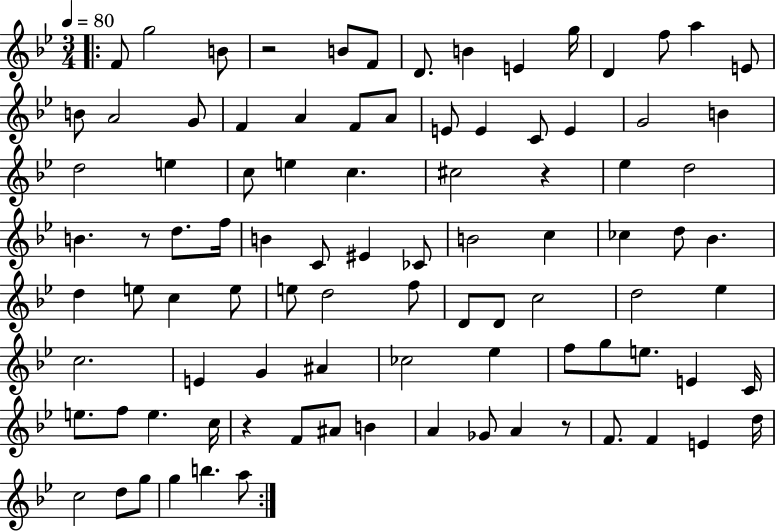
{
  \clef treble
  \numericTimeSignature
  \time 3/4
  \key bes \major
  \tempo 4 = 80
  \repeat volta 2 { \bar ".|:" f'8 g''2 b'8 | r2 b'8 f'8 | d'8. b'4 e'4 g''16 | d'4 f''8 a''4 e'8 | \break b'8 a'2 g'8 | f'4 a'4 f'8 a'8 | e'8 e'4 c'8 e'4 | g'2 b'4 | \break d''2 e''4 | c''8 e''4 c''4. | cis''2 r4 | ees''4 d''2 | \break b'4. r8 d''8. f''16 | b'4 c'8 eis'4 ces'8 | b'2 c''4 | ces''4 d''8 bes'4. | \break d''4 e''8 c''4 e''8 | e''8 d''2 f''8 | d'8 d'8 c''2 | d''2 ees''4 | \break c''2. | e'4 g'4 ais'4 | ces''2 ees''4 | f''8 g''8 e''8. e'4 c'16 | \break e''8. f''8 e''4. c''16 | r4 f'8 ais'8 b'4 | a'4 ges'8 a'4 r8 | f'8. f'4 e'4 d''16 | \break c''2 d''8 g''8 | g''4 b''4. a''8 | }
}